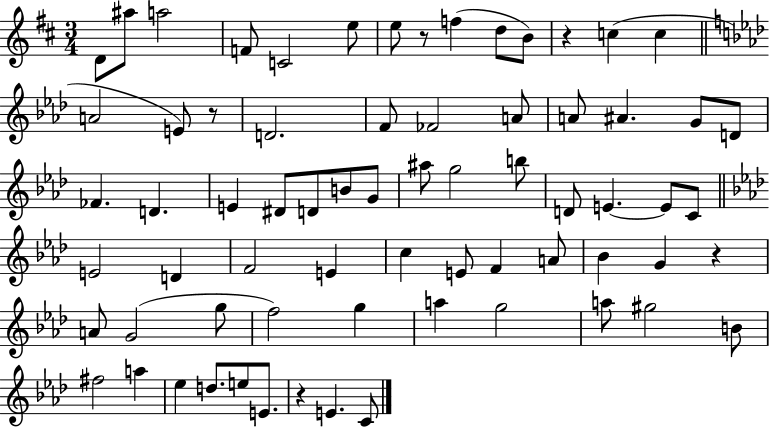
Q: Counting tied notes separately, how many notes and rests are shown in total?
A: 69